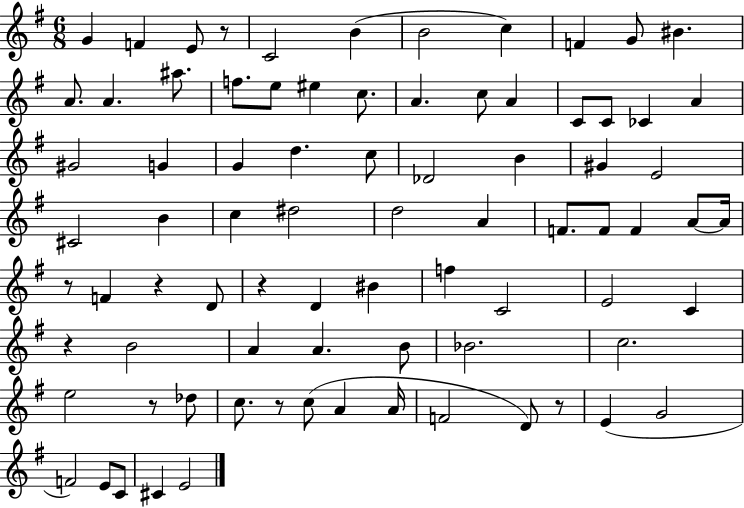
{
  \clef treble
  \numericTimeSignature
  \time 6/8
  \key g \major
  g'4 f'4 e'8 r8 | c'2 b'4( | b'2 c''4) | f'4 g'8 bis'4. | \break a'8. a'4. ais''8. | f''8. e''8 eis''4 c''8. | a'4. c''8 a'4 | c'8 c'8 ces'4 a'4 | \break gis'2 g'4 | g'4 d''4. c''8 | des'2 b'4 | gis'4 e'2 | \break cis'2 b'4 | c''4 dis''2 | d''2 a'4 | f'8. f'8 f'4 a'8~ a'16 | \break r8 f'4 r4 d'8 | r4 d'4 bis'4 | f''4 c'2 | e'2 c'4 | \break r4 b'2 | a'4 a'4. b'8 | bes'2. | c''2. | \break e''2 r8 des''8 | c''8. r8 c''8( a'4 a'16 | f'2 d'8) r8 | e'4( g'2 | \break f'2) e'8 c'8 | cis'4 e'2 | \bar "|."
}